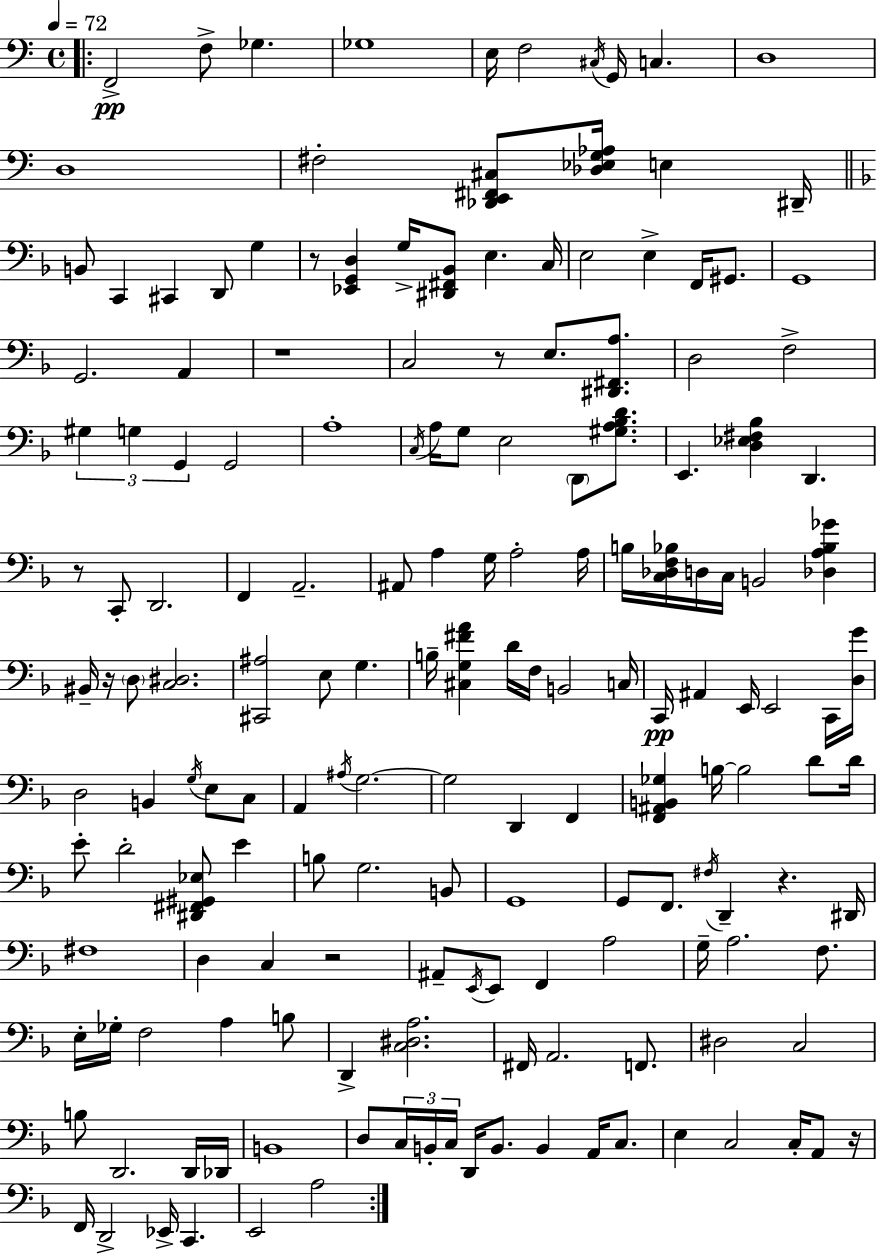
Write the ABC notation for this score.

X:1
T:
M:C
L:1/8
Q:1/4=72
K:C clef=bass
|: !pp!!accent!F,,4 !accent!F, _G,3 | _G,8 | E,/2 F,4 {/^C,/2} G,,/2 =C,3 | D,8 |
D,8 | .^F,4 [_D,,E,,^F,,^C,] [_D,_E,G,_A,]/2 =E,2 !tenuto!^D,,/2 ||
K:Dm clef=bass
=B,, C,,2 ^C,,2 D,, G,2 | z [_E,,G,,D,]2 !accent!G,/2 [^D,,^F,,B,,] =E,3 C,/2 | E,4 !accent!E,2 F,,/2 ^G,,3/2 | G,,8 |
G,,6 A,,2 | z8 | C,4 z E,3/2 [^D,,^F,,A,]3/2 | D,4 !accent!F,4 |
(3^G,2 =G,2 =G,,2 =G,,4 | .A,8 | {/C,/2} A,/2 G, E,4 D,, [^G,A,B,D]3/2 | E,,3 [D,_E,^F,B,]2 D,,3 |
z .C,, D,,6 | F,,2 !tenuto!A,,6 | ^A,, =A,2 G,/2 .=A,4 =A,/2 | =B,/2 [C,_D,F,_B,]/2 =D,/2 C,/2 =B,,4 [_D,A,_B,_G]2 |
!tenuto!^B,,/2 z/2 D, [C,^D,]6 | [^C,,^A,]4 E, G,3 | !tenuto!=B,/2 [^C,G,^FA]2 D/2 =F,/2 =B,,4 =C,/2 | !pp!C,,/2 ^A,,2 E,,/2 E,,4 C,,/2 [D,G]/2 |
D,4 =B,,2 {/G,/2} E, C, | A,,2 {/^A,/2} G,6- | G,4 D,,2 F,,2 | [F,,^A,,=B,,_G,]2 =B,/2- =B,4 D D/2 |
.E .D4 [^D,,^F,,^G,,_E,] =E2 | =B, G,6 =B,, | G,,8 | G,, F,,3/2 {/^F,/2} !tenuto!D,,2 z3 ^D,,/2 |
^F,8 | D,2 C,2 z4 | !tenuto!^A,, {/E,,/2} E,, F,,2 =A,4 | !tenuto!G,/2 A,6 F,3/2 |
.E,/2 ._G,/2 F,4 A,2 =B, | !accent!D,,2 [C,^D,A,]6 | ^F,,/2 A,,6 =F,,3/2 | ^D,4 C,4 |
=B, D,,6 D,,/2 _D,,/2 | =B,,8 | D, (3C,/2 .=B,,/2 C,/2 D,,/2 =B,,3/2 =B,,2 A,,/2 C,3/2 | E,2 C,4 .C,/2 A,, z/2 |
F,,/2 !accent!D,,4 !accent!_E,,/2 C,,3 | E,,4 A,4 :|